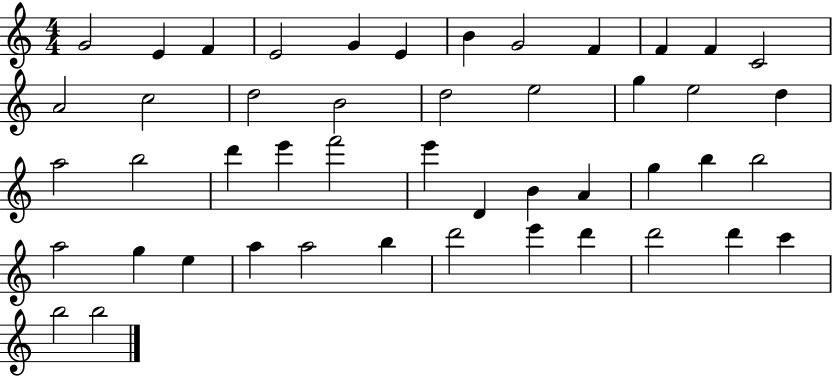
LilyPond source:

{
  \clef treble
  \numericTimeSignature
  \time 4/4
  \key c \major
  g'2 e'4 f'4 | e'2 g'4 e'4 | b'4 g'2 f'4 | f'4 f'4 c'2 | \break a'2 c''2 | d''2 b'2 | d''2 e''2 | g''4 e''2 d''4 | \break a''2 b''2 | d'''4 e'''4 f'''2 | e'''4 d'4 b'4 a'4 | g''4 b''4 b''2 | \break a''2 g''4 e''4 | a''4 a''2 b''4 | d'''2 e'''4 d'''4 | d'''2 d'''4 c'''4 | \break b''2 b''2 | \bar "|."
}